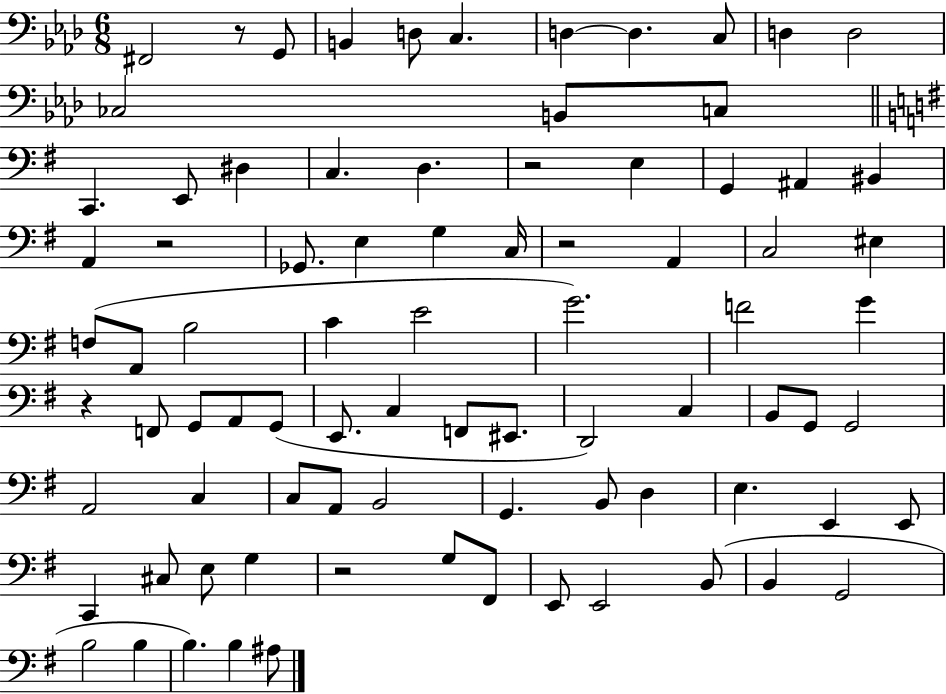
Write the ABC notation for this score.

X:1
T:
M:6/8
L:1/8
K:Ab clef=bass
^F,,4 z G,, | =B,,2 =D, C,3 | =D,2- =D,3 C, | =D,2 =D,4 |
_C,4 =B,, =C, ||
K:G clef=bass
C,,3 E,, ^D,2 | C,3 D,3 | z4 E,2 | G,,2 ^A,,2 ^B,,2 |
A,,2 z4 | _G,,3/2 E,2 =G,2 C,/2 | z4 A,,2 | C,4 ^E,2 |
(=F, A,, B,4 | C2 E4 | G6) | =F4 G2 |
z2 =F,, G,, A,, (G,, | E,,3/2 C,2 =F,, ^E,,3/2 | D,,4) C,2 | B,, G,, G,,4 |
A,,4 C,2 | C, A,, B,,4 | G,,3 B,, D,2 | E,3 E,,2 E,, |
C,,2 ^C, E, G,2 | z4 G, F,, | E,, E,,4 (B,, | B,,2 G,,4 |
B,4 B,2 | B,3) B,2 ^A, |]